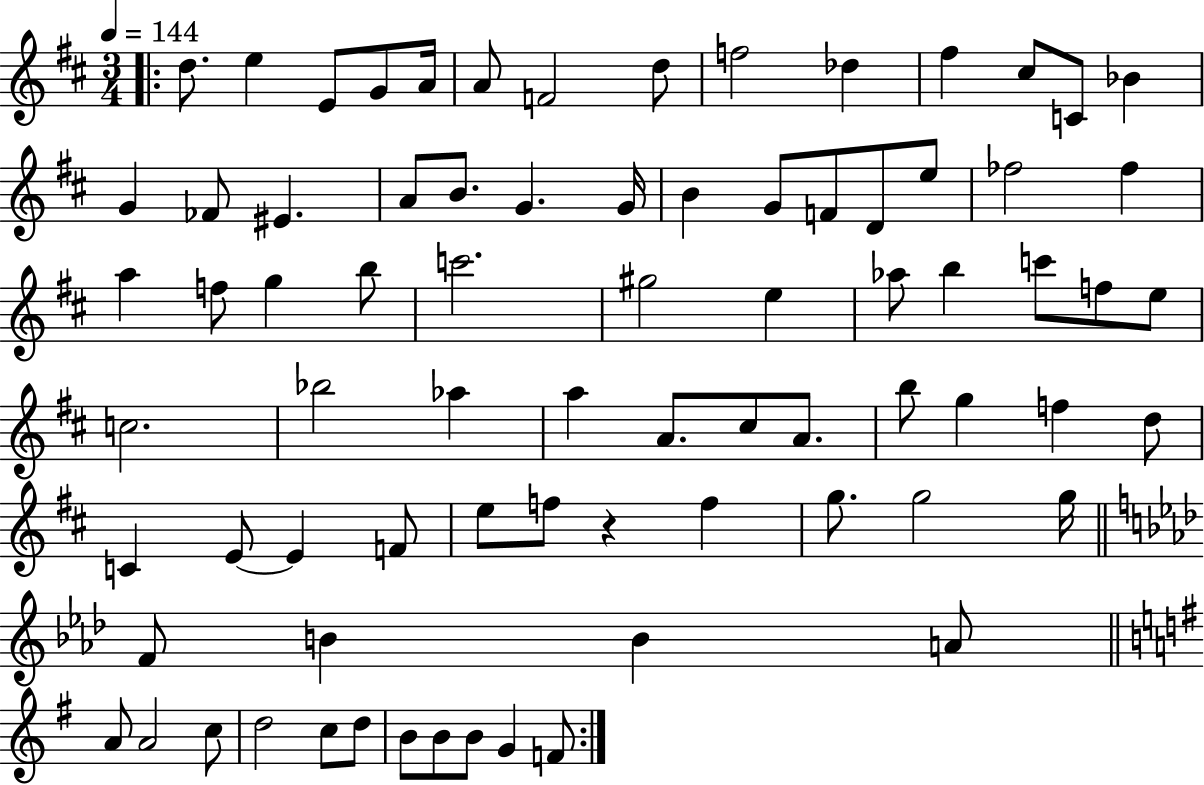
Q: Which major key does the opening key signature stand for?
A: D major